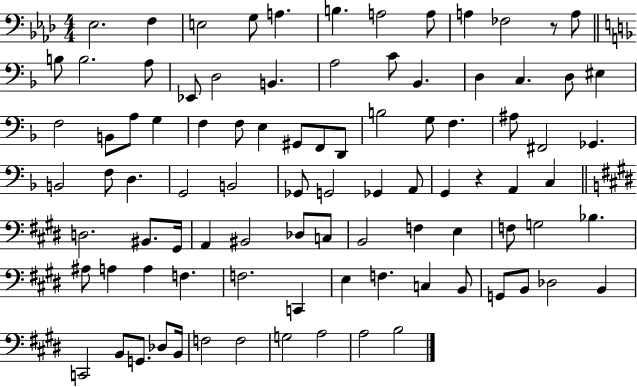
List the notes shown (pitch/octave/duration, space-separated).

Eb3/h. F3/q E3/h G3/e A3/q. B3/q. A3/h A3/e A3/q Fb3/h R/e A3/e B3/e B3/h. A3/e Eb2/e D3/h B2/q. A3/h C4/e Bb2/q. D3/q C3/q. D3/e E#3/q F3/h B2/e A3/e G3/q F3/q F3/e E3/q G#2/e F2/e D2/e B3/h G3/e F3/q. A#3/e F#2/h Gb2/q. B2/h F3/e D3/q. G2/h B2/h Gb2/e G2/h Gb2/q A2/e G2/q R/q A2/q C3/q D3/h. B#2/e. G#2/s A2/q B#2/h Db3/e C3/e B2/h F3/q E3/q F3/e G3/h Bb3/q. A#3/e A3/q A3/q F3/q. F3/h. C2/q E3/q F3/q. C3/q B2/e G2/e B2/e Db3/h B2/q C2/h B2/e G2/e. Db3/e B2/s F3/h F3/h G3/h A3/h A3/h B3/h